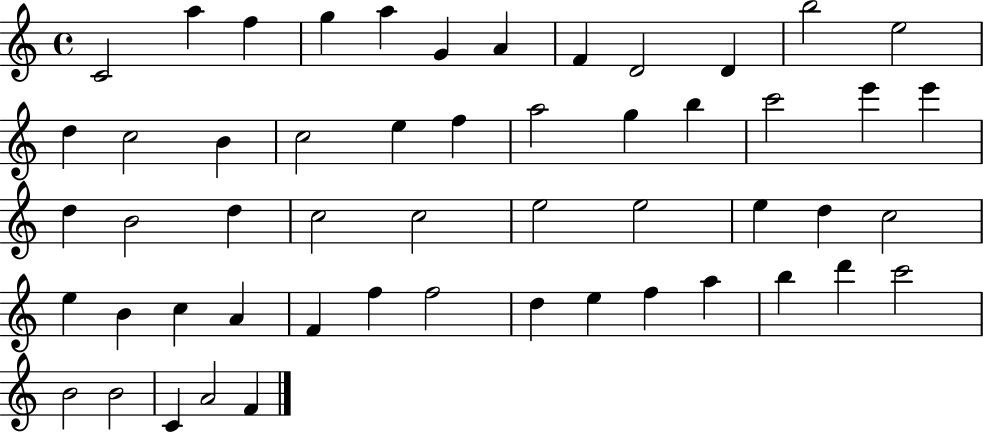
{
  \clef treble
  \time 4/4
  \defaultTimeSignature
  \key c \major
  c'2 a''4 f''4 | g''4 a''4 g'4 a'4 | f'4 d'2 d'4 | b''2 e''2 | \break d''4 c''2 b'4 | c''2 e''4 f''4 | a''2 g''4 b''4 | c'''2 e'''4 e'''4 | \break d''4 b'2 d''4 | c''2 c''2 | e''2 e''2 | e''4 d''4 c''2 | \break e''4 b'4 c''4 a'4 | f'4 f''4 f''2 | d''4 e''4 f''4 a''4 | b''4 d'''4 c'''2 | \break b'2 b'2 | c'4 a'2 f'4 | \bar "|."
}